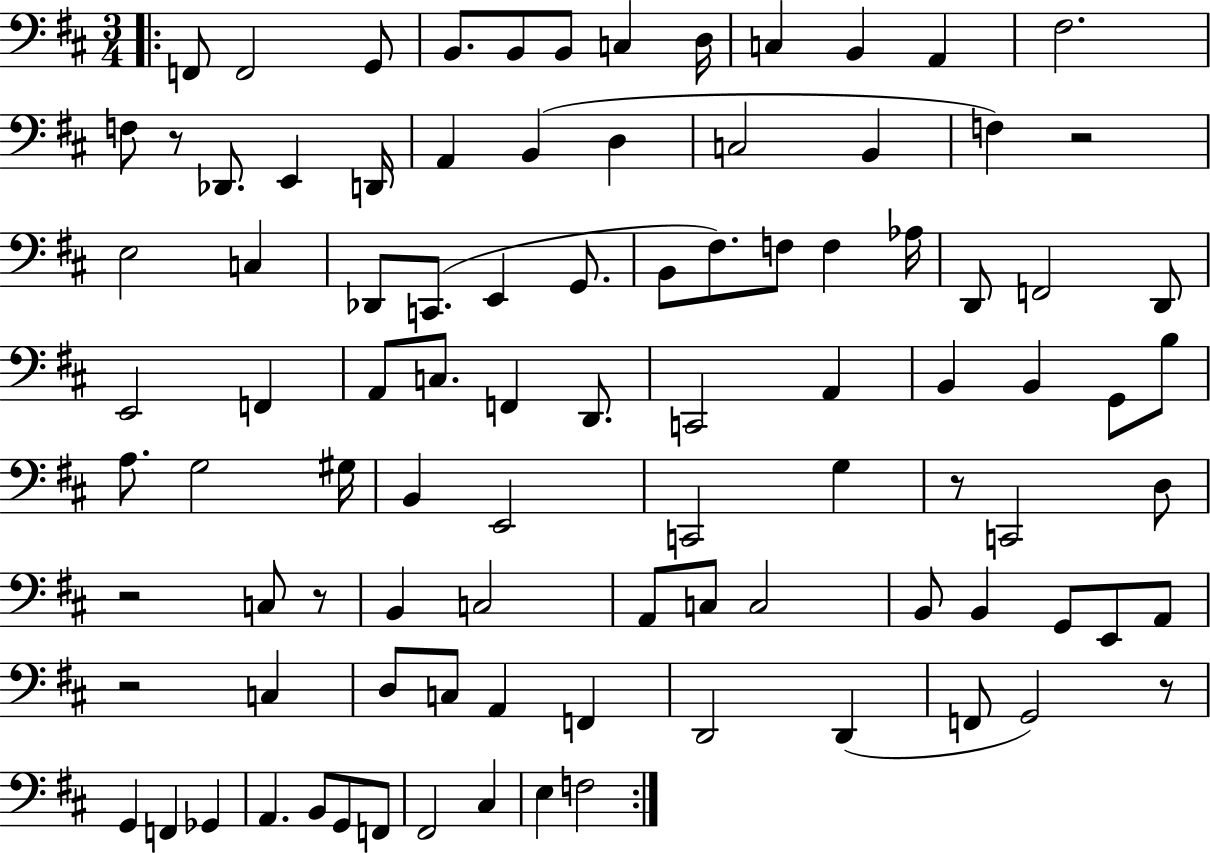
X:1
T:
M:3/4
L:1/8
K:D clef=bass
|: =F,, =F,,4 G,, | B,,3/2 B,, B,, =C,2 D,/2 | =C,2 B,,2 A,,2 | F,6 |
=F, z _D,,3/2 E,,2 =D,,/2 | A,,2 (B,,2 D,2 | =C,4 B,,2 | =F,2) z4 |
E,4 =C,2 | _D,, (=C,,3/2 E,,2 G,,3/2 | B,, F,3/2) =F, =F,2 _A,/2 | D,, =F,,4 D,, |
E,,4 =F,,2 | A,, =C,3/2 =F,,2 D,,3/2 | =C,,4 A,,2 | B,,2 B,,2 G,, B, |
A,3/2 G,4 ^G,/2 | B,,2 E,,4 | =C,,4 G,2 | z =C,,4 D, |
z4 =C, z | B,,2 =C,4 | A,, =C, =C,4 | B,, B,,2 G,, E,, A,, |
z4 =C,2 | D, =C, A,,2 =F,,2 | D,,4 (D,,2 | =F,, G,,4) z |
G,,2 =F,,2 _G,,2 | A,,3 B,, G,, =F,, | F,,4 C,2 | E,2 =F,4 :|